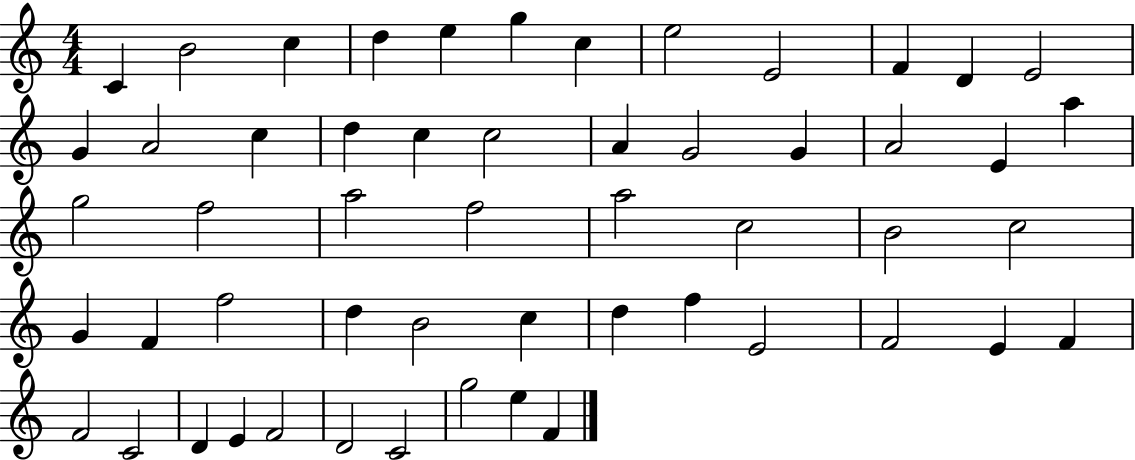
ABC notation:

X:1
T:
M:4/4
L:1/8
K:C
C2 B4 c2 | d2 e2 g2 c2 | e4 E4 | F2 D2 E4 |
G2 A4 c2 | d2 c2 c4 | A2 G4 G2 | A4 E2 a2 |
g4 f4 | a4 f4 | a4 c4 | B4 c4 |
G2 F2 f4 | d2 B4 c2 | d2 f2 E4 | F4 E2 F2 |
F4 C4 | D2 E2 F4 | D4 C4 | g4 e2 F2 |]